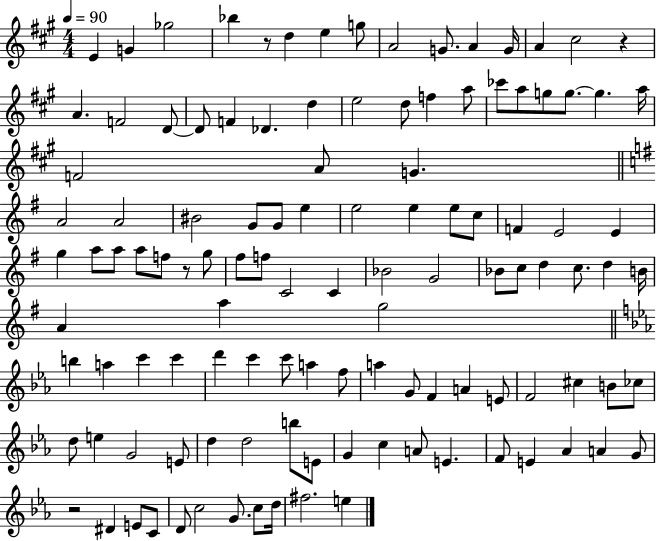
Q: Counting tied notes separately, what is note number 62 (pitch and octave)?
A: C5